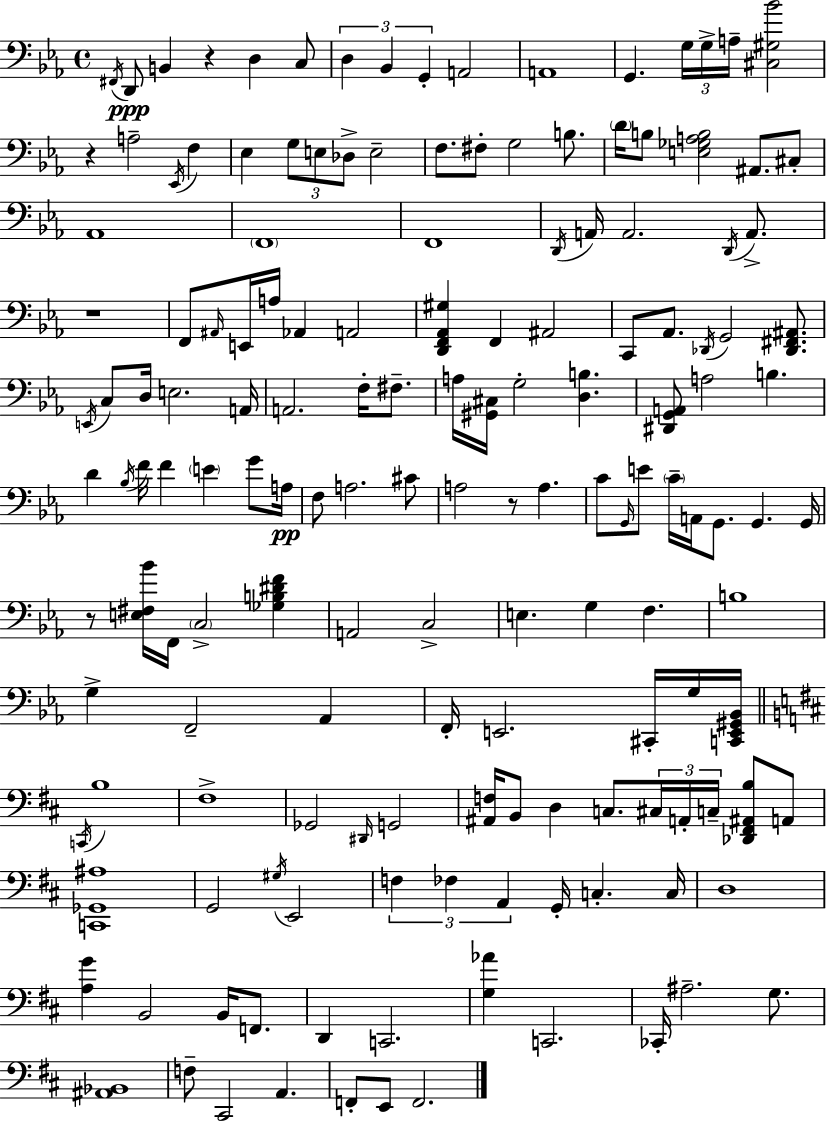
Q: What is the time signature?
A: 4/4